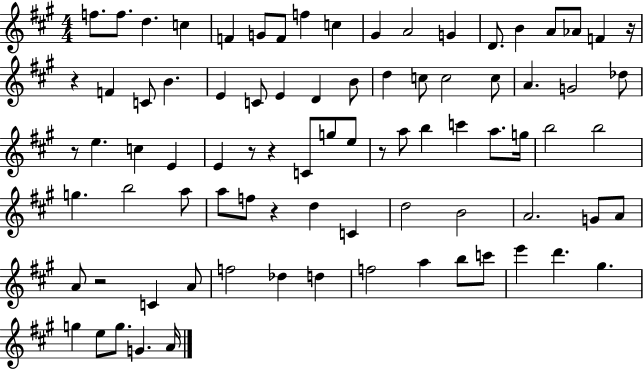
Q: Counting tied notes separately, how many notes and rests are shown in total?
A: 84